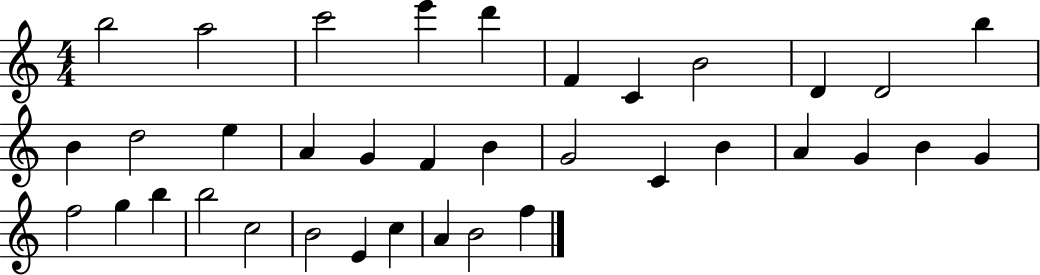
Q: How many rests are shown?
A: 0